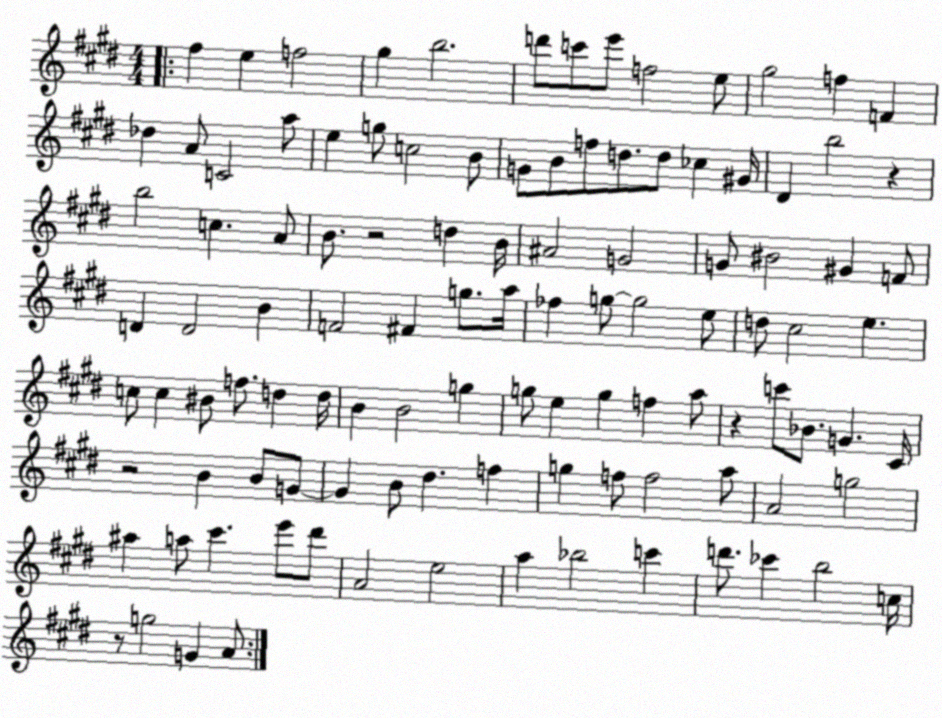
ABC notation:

X:1
T:
M:4/4
L:1/8
K:E
|: f2 e2 =f4 | g2 b6 | =d' =c' e' =f4 e | g4 =f2 =F2 |
_d2 A =C4 a | e2 =g =c4 B | =G B =f =d3/2 =d _c2 ^G/2 | D2 b4 z2 |
b4 =c3 A | B3/2 z4 =d2 B/2 | ^A4 =G4 | =G ^B4 ^G2 =F |
=D2 =D4 B2 | =F4 ^F2 =g3/2 a/2 | _f2 =g- =g4 e | =d c4 e3 |
=c =c2 ^B =f3/2 =d2 =d/2 | B2 B4 =g2 | =g e2 =g2 =f2 a | z2 =c' _B3/2 =G3 ^C/2 |
z4 B2 B =G- | =G2 B d3 =f2 | =g2 =f =f4 a | A4 =g4 |
^a2 =a c'3 e' d' | A4 e4 | a2 _b4 =c'2 | =d'3/2 _c'2 b4 =c/2 |
z =g4 =G2 A :|